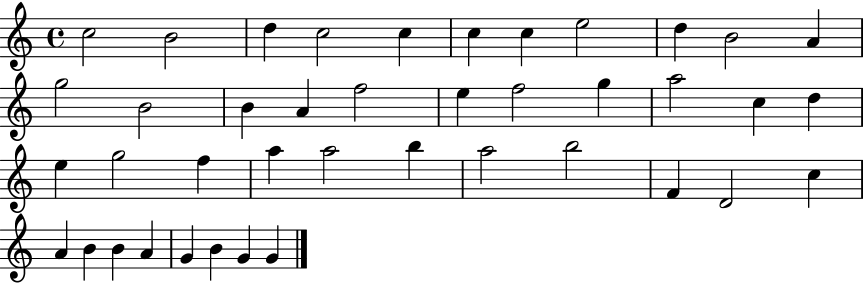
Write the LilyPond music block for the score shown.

{
  \clef treble
  \time 4/4
  \defaultTimeSignature
  \key c \major
  c''2 b'2 | d''4 c''2 c''4 | c''4 c''4 e''2 | d''4 b'2 a'4 | \break g''2 b'2 | b'4 a'4 f''2 | e''4 f''2 g''4 | a''2 c''4 d''4 | \break e''4 g''2 f''4 | a''4 a''2 b''4 | a''2 b''2 | f'4 d'2 c''4 | \break a'4 b'4 b'4 a'4 | g'4 b'4 g'4 g'4 | \bar "|."
}